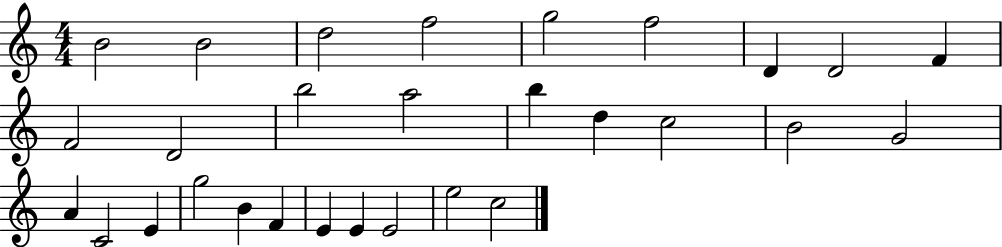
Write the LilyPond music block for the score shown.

{
  \clef treble
  \numericTimeSignature
  \time 4/4
  \key c \major
  b'2 b'2 | d''2 f''2 | g''2 f''2 | d'4 d'2 f'4 | \break f'2 d'2 | b''2 a''2 | b''4 d''4 c''2 | b'2 g'2 | \break a'4 c'2 e'4 | g''2 b'4 f'4 | e'4 e'4 e'2 | e''2 c''2 | \break \bar "|."
}